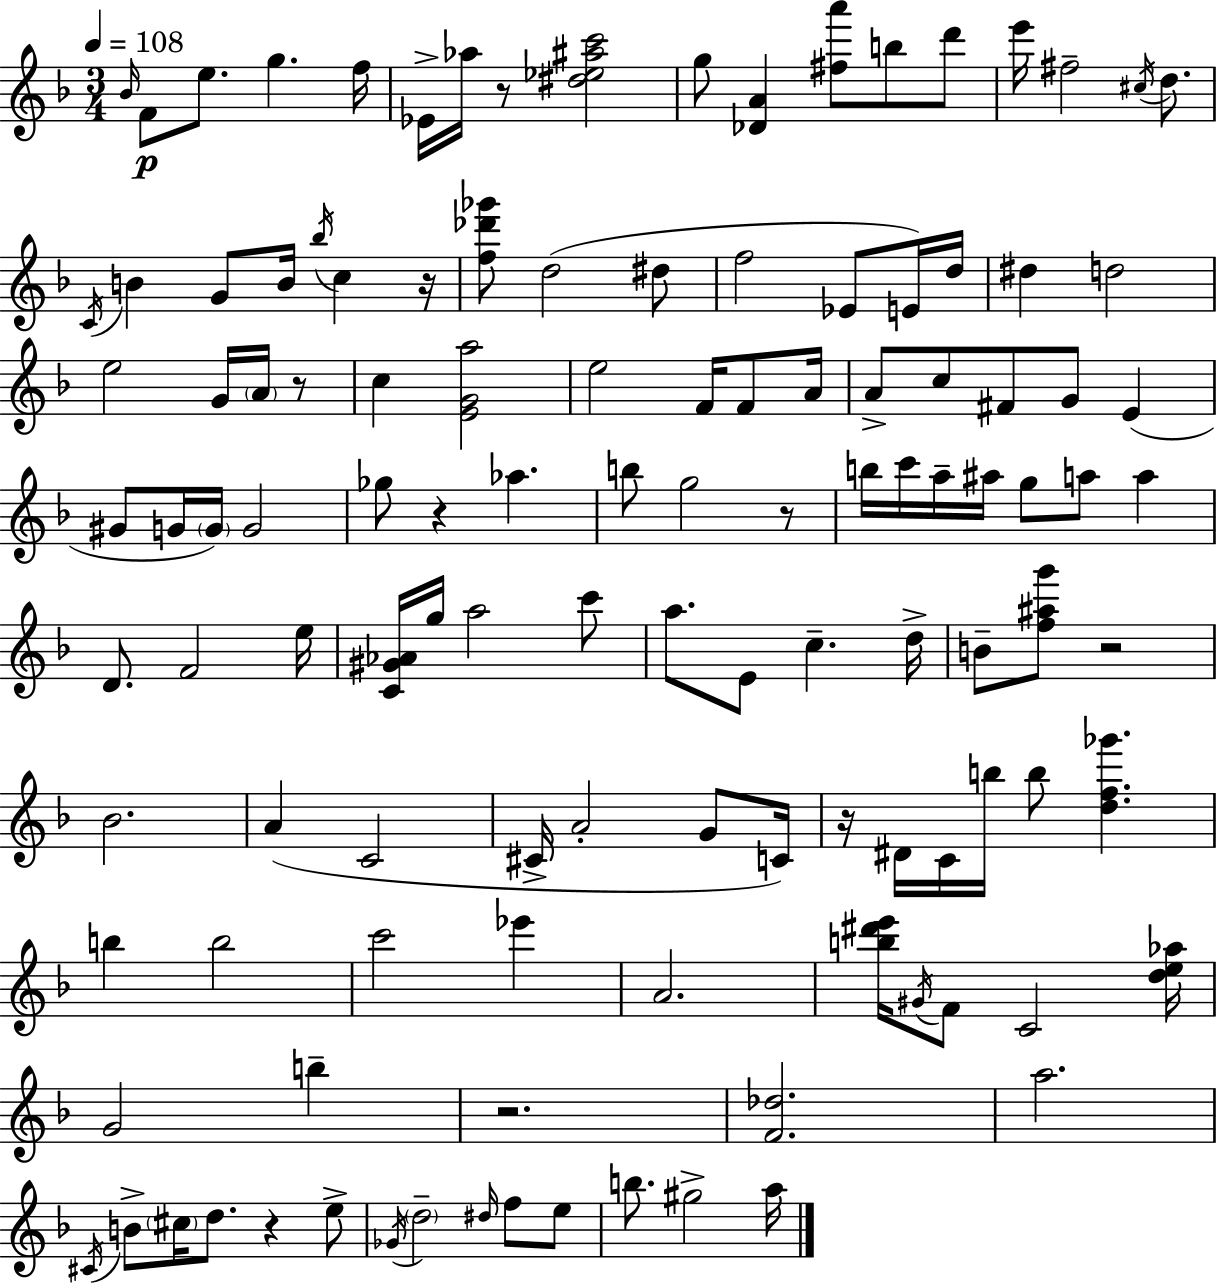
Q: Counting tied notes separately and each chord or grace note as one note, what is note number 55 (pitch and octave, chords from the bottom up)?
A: B5